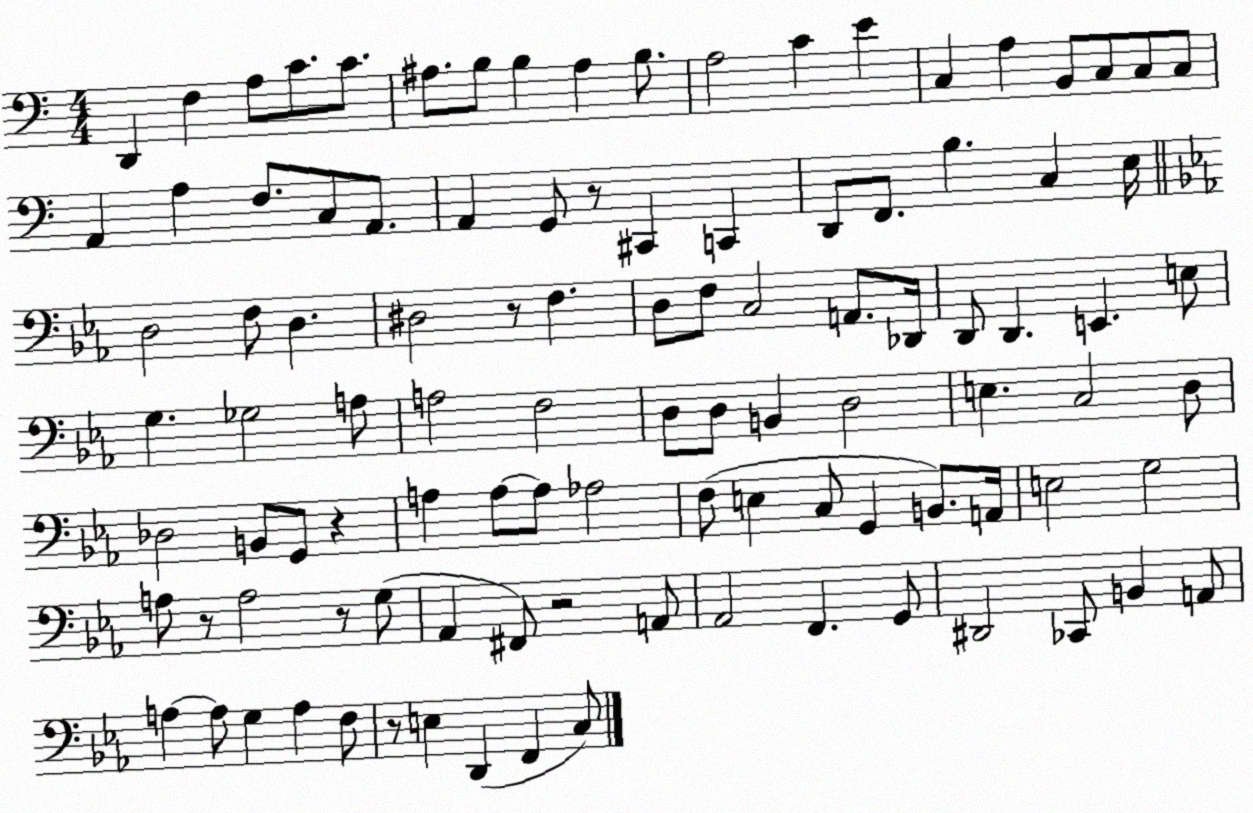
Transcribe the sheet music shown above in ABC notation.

X:1
T:
M:4/4
L:1/8
K:C clef=bass
D,,2 F,2 A, C3/2 C3/2 | ^A,3/2 B, B,2 ^A,2 B,3/2 | A,4 C2 E2 | C,2 A,2 B,, C, C, C, |
A,,2 A,2 F,3/2 C, A,,3/2 | A,,2 G,, z ^C,,2 =C,,2 | D,, F,,3/2 B,3 C,2 E,/2 ||
K:Eb clef=bass
D,4 F, D,3 | ^D,4 z F,3 | D, F, C,4 =A,,3/2 _D,,/2 | D,, D,,3 =E,,3 =E, |
G,3 _G,4 =A, | =A,4 F,4 | D, D, =B,,2 D,4 | =E,3 C,4 D, |
_D,4 =B,, G,, z2 | =A,2 =A,- =A, _A,4 | (F, =E,2 C, G,,2 =B,,3/2) =A,,/2 | =E,4 G,4 |
=A, z =A,4 z (G, | A,,2 ^F,,) z4 =A,, | A,,4 F,,3 G,, | ^D,,4 _C,, =B,,2 =A,, |
=A,2- =A, G,2 =A,2 F, | z =E,2 (D,,2 F,,2 C,) |]